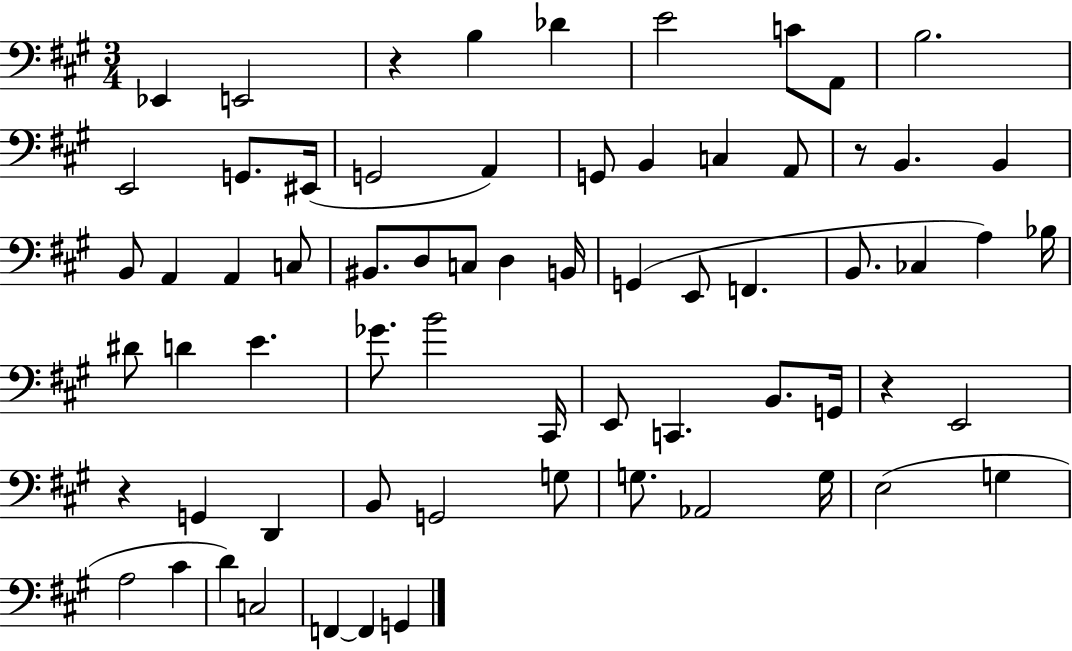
{
  \clef bass
  \numericTimeSignature
  \time 3/4
  \key a \major
  ees,4 e,2 | r4 b4 des'4 | e'2 c'8 a,8 | b2. | \break e,2 g,8. eis,16( | g,2 a,4) | g,8 b,4 c4 a,8 | r8 b,4. b,4 | \break b,8 a,4 a,4 c8 | bis,8. d8 c8 d4 b,16 | g,4( e,8 f,4. | b,8. ces4 a4) bes16 | \break dis'8 d'4 e'4. | ges'8. b'2 cis,16 | e,8 c,4. b,8. g,16 | r4 e,2 | \break r4 g,4 d,4 | b,8 g,2 g8 | g8. aes,2 g16 | e2( g4 | \break a2 cis'4 | d'4) c2 | f,4~ f,4 g,4 | \bar "|."
}